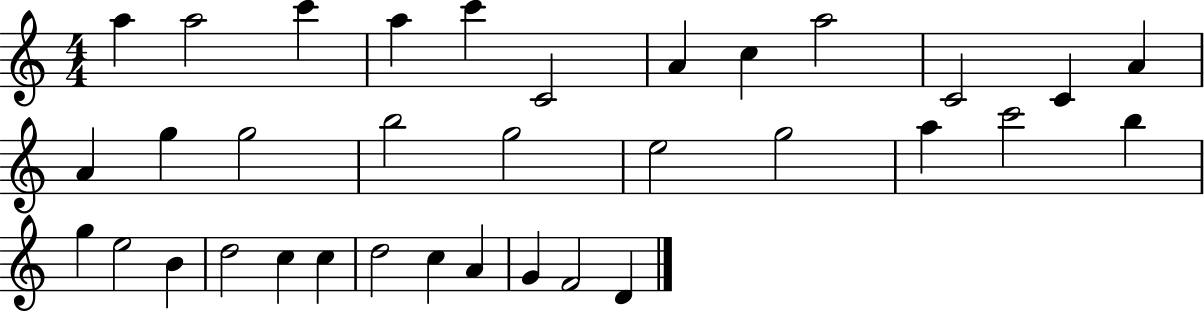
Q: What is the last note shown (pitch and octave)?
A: D4